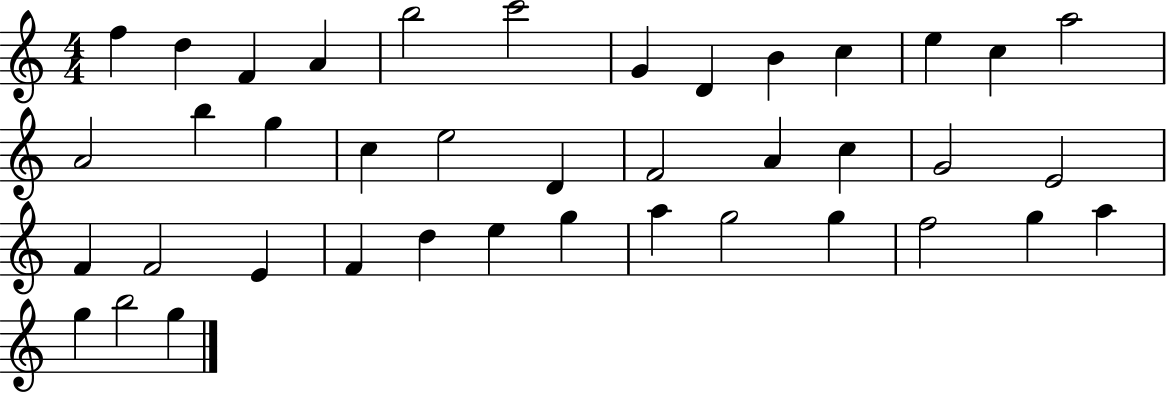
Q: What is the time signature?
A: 4/4